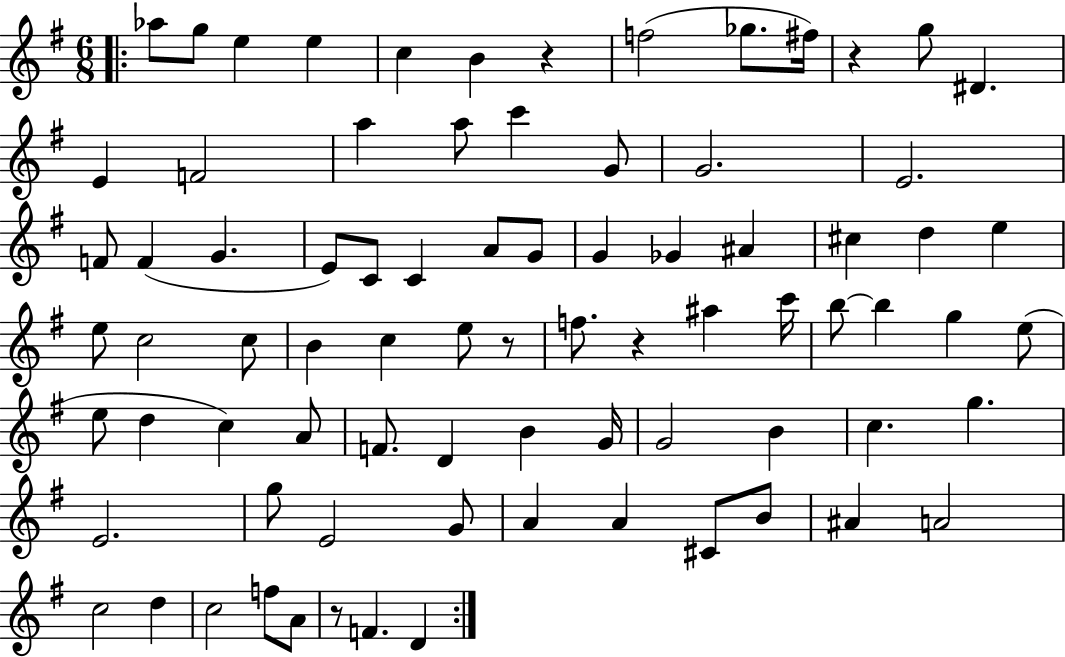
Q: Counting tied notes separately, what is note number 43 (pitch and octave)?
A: B5